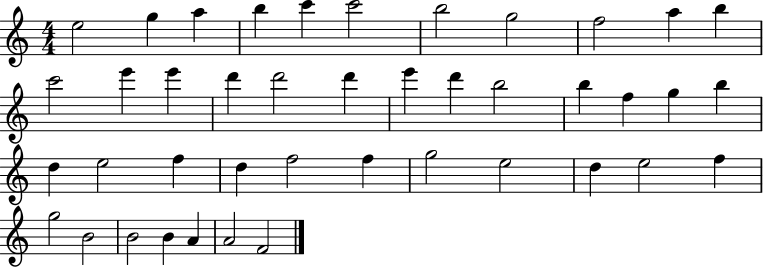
E5/h G5/q A5/q B5/q C6/q C6/h B5/h G5/h F5/h A5/q B5/q C6/h E6/q E6/q D6/q D6/h D6/q E6/q D6/q B5/h B5/q F5/q G5/q B5/q D5/q E5/h F5/q D5/q F5/h F5/q G5/h E5/h D5/q E5/h F5/q G5/h B4/h B4/h B4/q A4/q A4/h F4/h